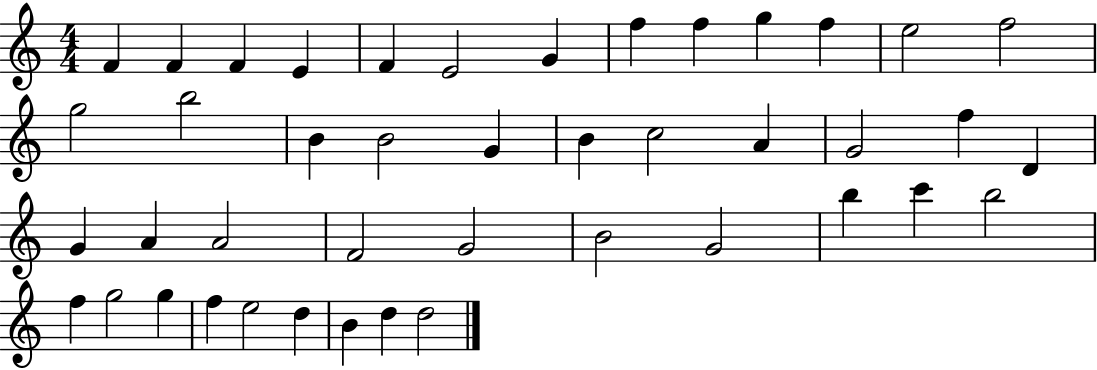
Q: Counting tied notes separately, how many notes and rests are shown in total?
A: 43